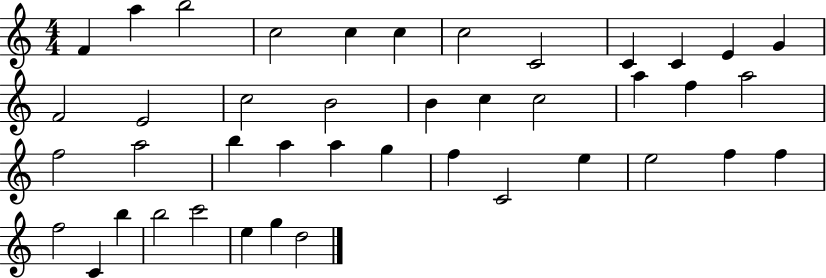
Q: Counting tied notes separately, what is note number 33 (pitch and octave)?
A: F5